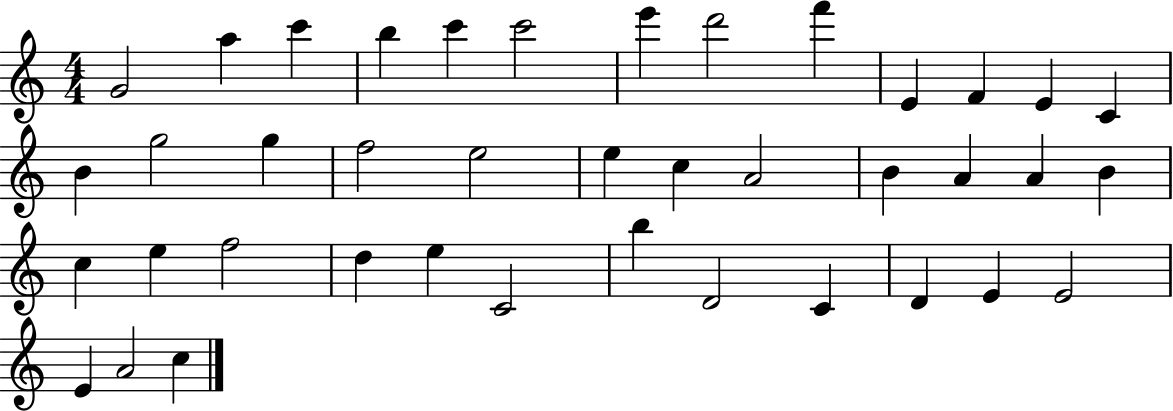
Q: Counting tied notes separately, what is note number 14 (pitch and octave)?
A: B4